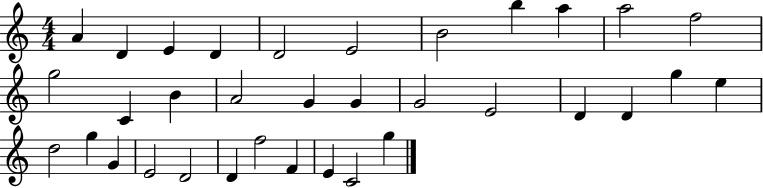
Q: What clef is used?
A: treble